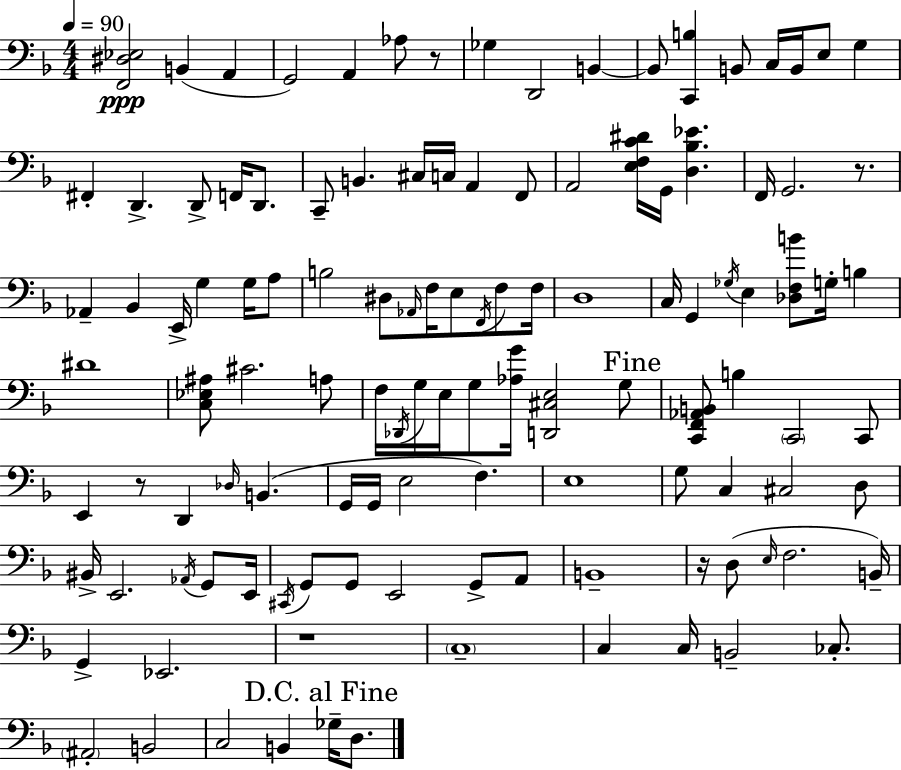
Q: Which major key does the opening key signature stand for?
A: F major